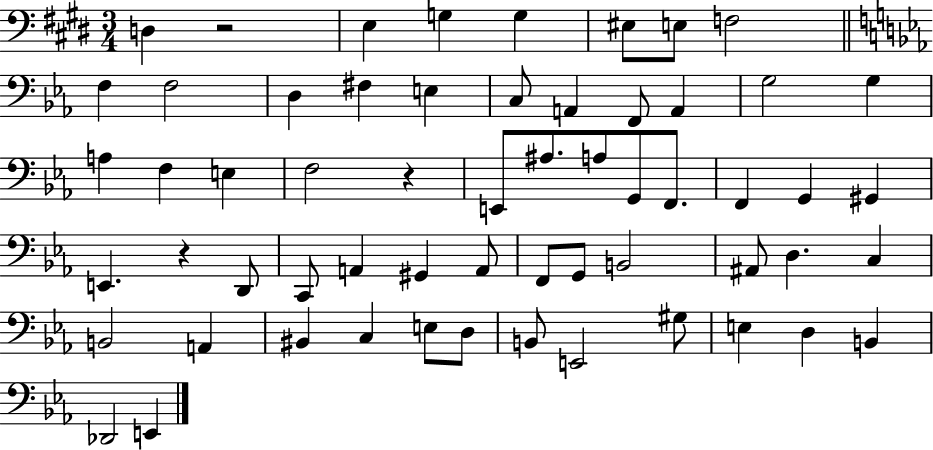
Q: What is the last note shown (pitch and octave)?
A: E2